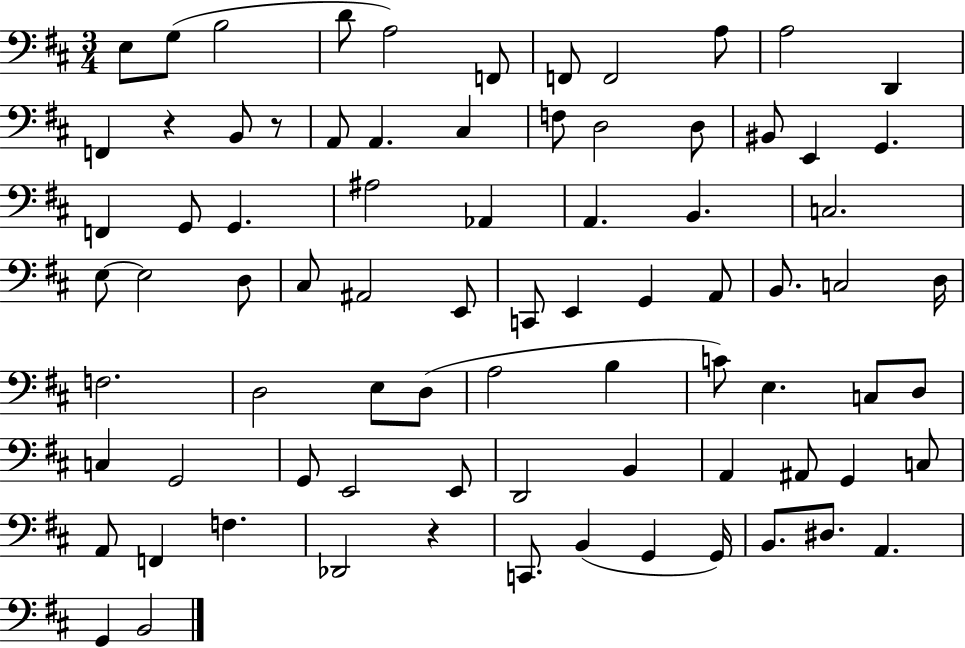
{
  \clef bass
  \numericTimeSignature
  \time 3/4
  \key d \major
  e8 g8( b2 | d'8 a2) f,8 | f,8 f,2 a8 | a2 d,4 | \break f,4 r4 b,8 r8 | a,8 a,4. cis4 | f8 d2 d8 | bis,8 e,4 g,4. | \break f,4 g,8 g,4. | ais2 aes,4 | a,4. b,4. | c2. | \break e8~ e2 d8 | cis8 ais,2 e,8 | c,8 e,4 g,4 a,8 | b,8. c2 d16 | \break f2. | d2 e8 d8( | a2 b4 | c'8) e4. c8 d8 | \break c4 g,2 | g,8 e,2 e,8 | d,2 b,4 | a,4 ais,8 g,4 c8 | \break a,8 f,4 f4. | des,2 r4 | c,8. b,4( g,4 g,16) | b,8. dis8. a,4. | \break g,4 b,2 | \bar "|."
}